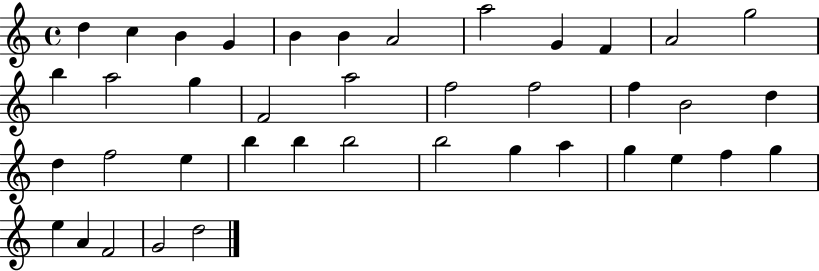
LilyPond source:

{
  \clef treble
  \time 4/4
  \defaultTimeSignature
  \key c \major
  d''4 c''4 b'4 g'4 | b'4 b'4 a'2 | a''2 g'4 f'4 | a'2 g''2 | \break b''4 a''2 g''4 | f'2 a''2 | f''2 f''2 | f''4 b'2 d''4 | \break d''4 f''2 e''4 | b''4 b''4 b''2 | b''2 g''4 a''4 | g''4 e''4 f''4 g''4 | \break e''4 a'4 f'2 | g'2 d''2 | \bar "|."
}